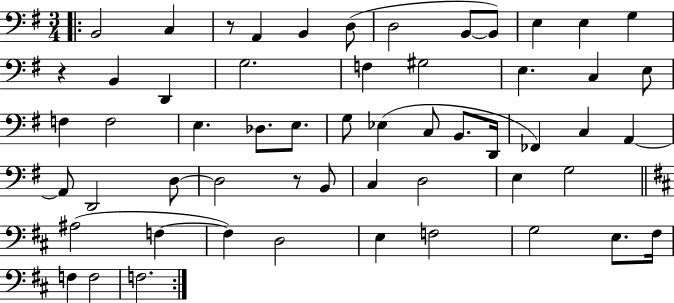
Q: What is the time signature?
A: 3/4